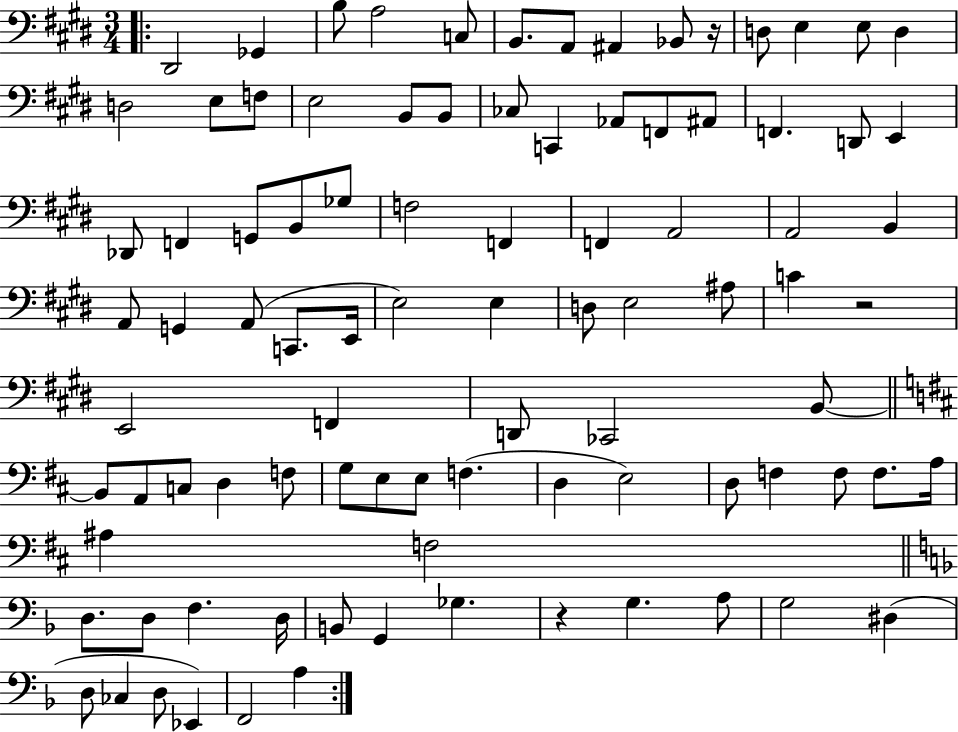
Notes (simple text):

D#2/h Gb2/q B3/e A3/h C3/e B2/e. A2/e A#2/q Bb2/e R/s D3/e E3/q E3/e D3/q D3/h E3/e F3/e E3/h B2/e B2/e Cb3/e C2/q Ab2/e F2/e A#2/e F2/q. D2/e E2/q Db2/e F2/q G2/e B2/e Gb3/e F3/h F2/q F2/q A2/h A2/h B2/q A2/e G2/q A2/e C2/e. E2/s E3/h E3/q D3/e E3/h A#3/e C4/q R/h E2/h F2/q D2/e Cb2/h B2/e B2/e A2/e C3/e D3/q F3/e G3/e E3/e E3/e F3/q. D3/q E3/h D3/e F3/q F3/e F3/e. A3/s A#3/q F3/h D3/e. D3/e F3/q. D3/s B2/e G2/q Gb3/q. R/q G3/q. A3/e G3/h D#3/q D3/e Cb3/q D3/e Eb2/q F2/h A3/q